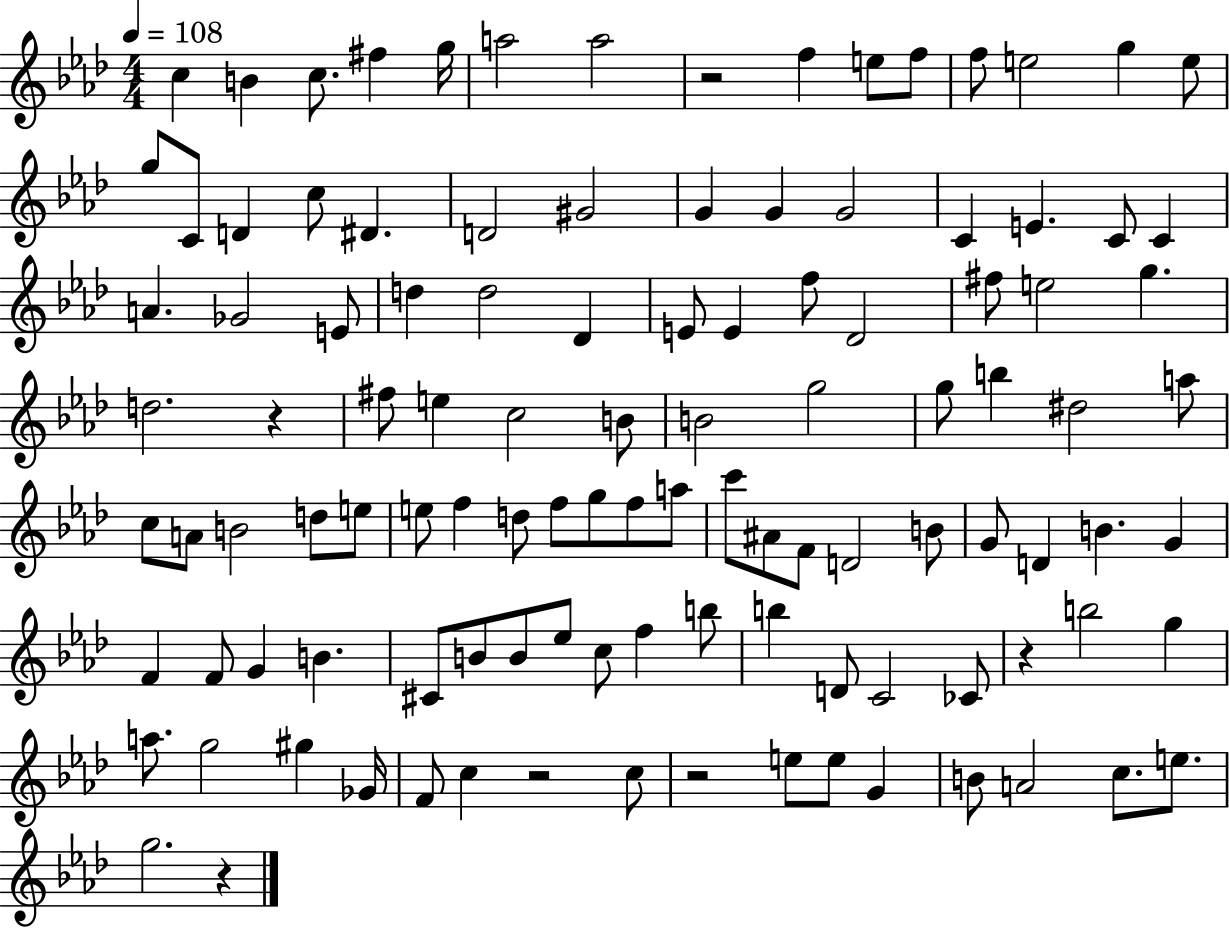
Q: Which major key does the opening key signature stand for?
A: Ab major